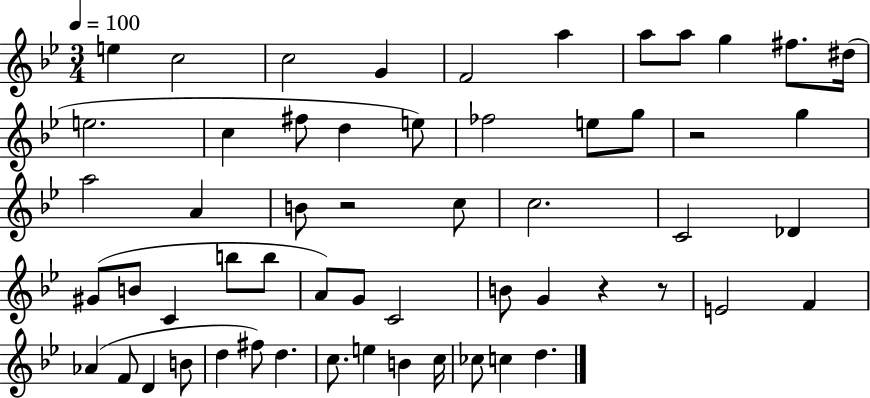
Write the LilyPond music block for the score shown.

{
  \clef treble
  \numericTimeSignature
  \time 3/4
  \key bes \major
  \tempo 4 = 100
  e''4 c''2 | c''2 g'4 | f'2 a''4 | a''8 a''8 g''4 fis''8. dis''16( | \break e''2. | c''4 fis''8 d''4 e''8) | fes''2 e''8 g''8 | r2 g''4 | \break a''2 a'4 | b'8 r2 c''8 | c''2. | c'2 des'4 | \break gis'8( b'8 c'4 b''8 b''8 | a'8) g'8 c'2 | b'8 g'4 r4 r8 | e'2 f'4 | \break aes'4( f'8 d'4 b'8 | d''4 fis''8) d''4. | c''8. e''4 b'4 c''16 | ces''8 c''4 d''4. | \break \bar "|."
}